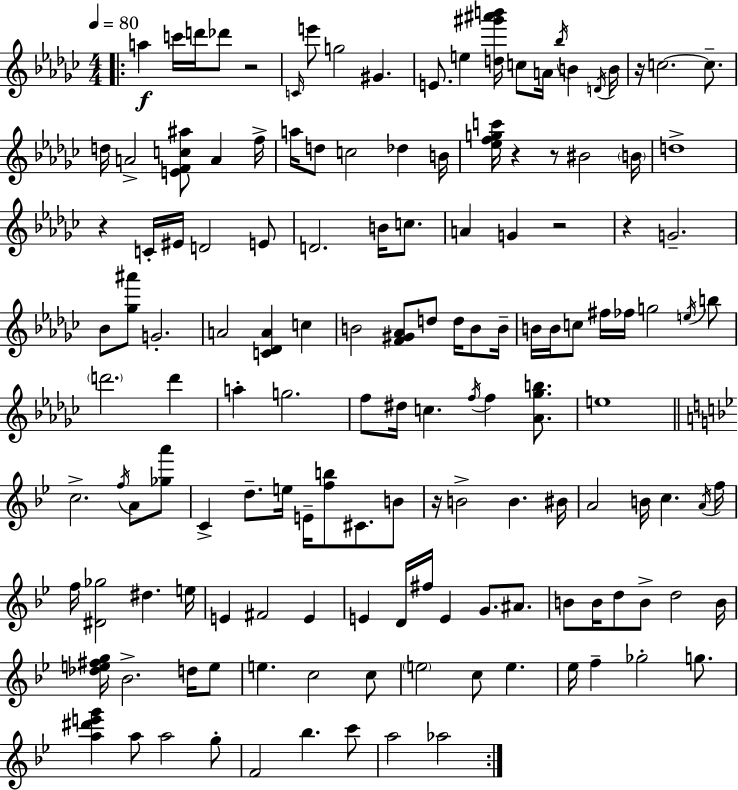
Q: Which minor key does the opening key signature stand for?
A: Eb minor